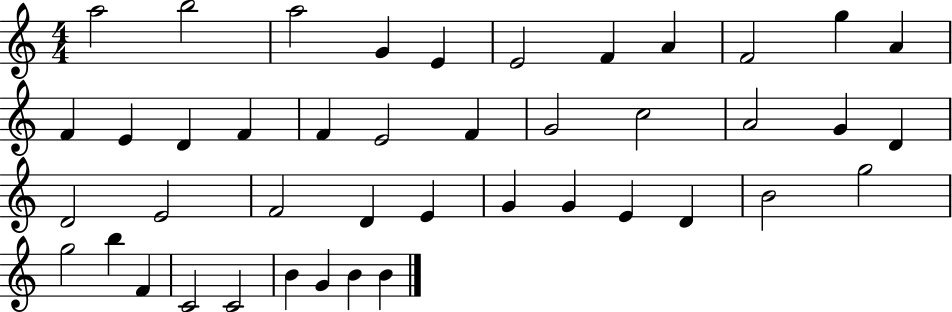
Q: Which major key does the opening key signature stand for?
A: C major